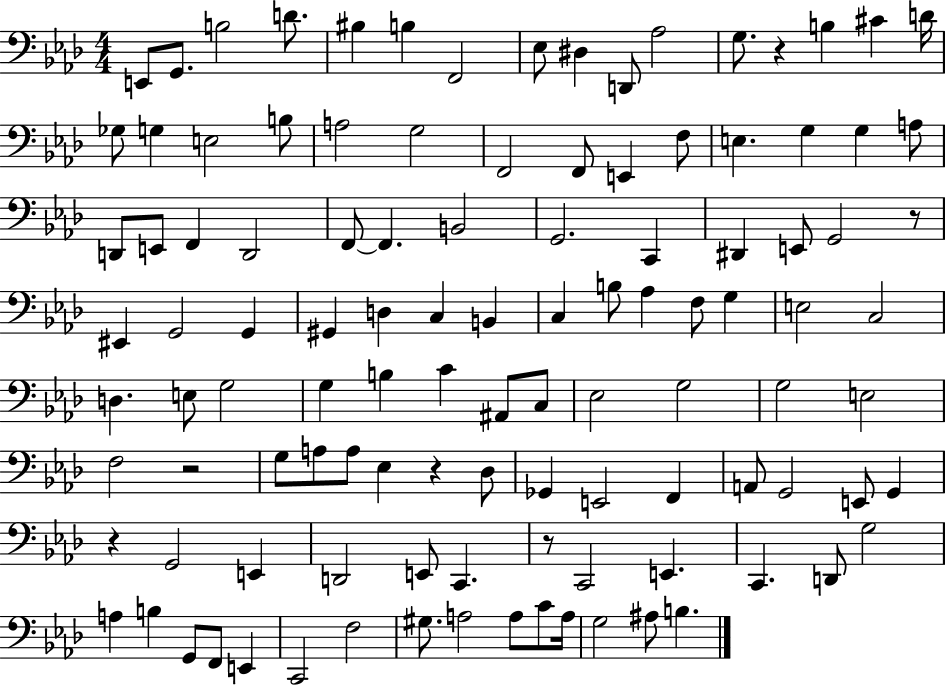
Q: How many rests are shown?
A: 6